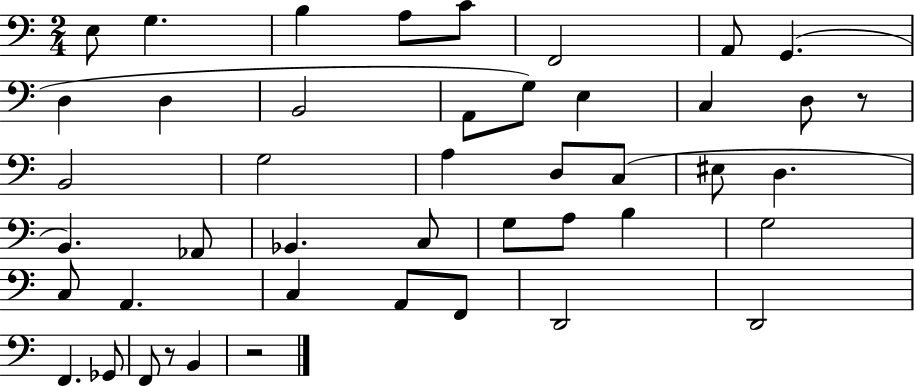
E3/e G3/q. B3/q A3/e C4/e F2/h A2/e G2/q. D3/q D3/q B2/h A2/e G3/e E3/q C3/q D3/e R/e B2/h G3/h A3/q D3/e C3/e E#3/e D3/q. B2/q. Ab2/e Bb2/q. C3/e G3/e A3/e B3/q G3/h C3/e A2/q. C3/q A2/e F2/e D2/h D2/h F2/q. Gb2/e F2/e R/e B2/q R/h